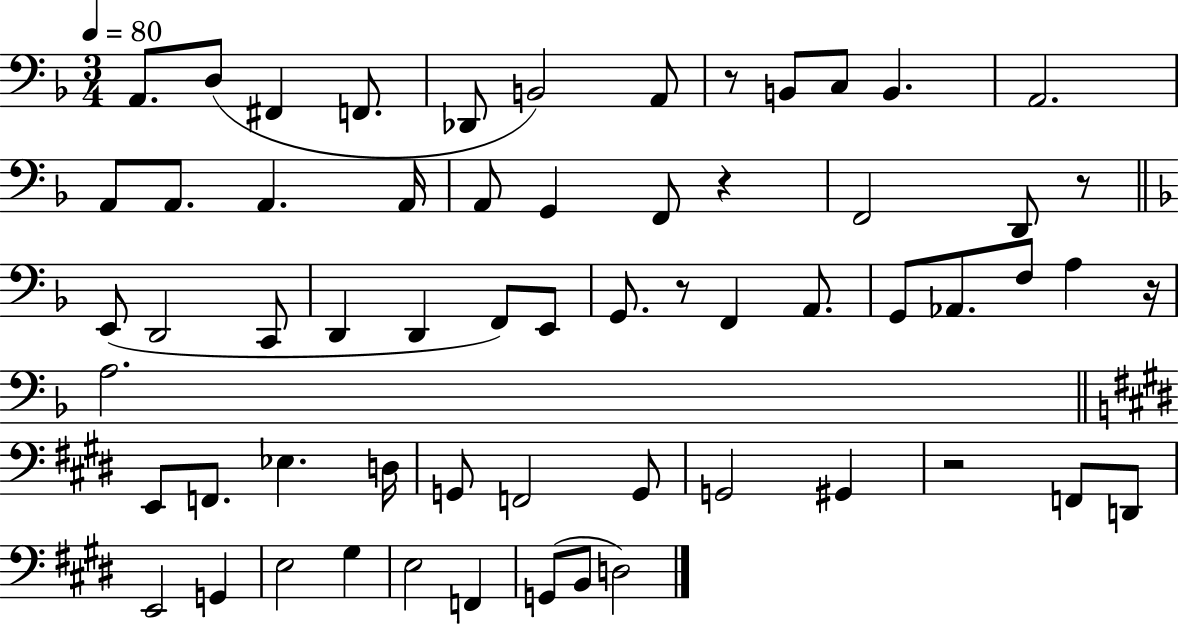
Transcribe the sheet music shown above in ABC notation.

X:1
T:
M:3/4
L:1/8
Q:1/4=80
K:F clef=bass
A,,3/2 (D, ^F,,2 =F,,3/2 | _D,, =B,,4) A,, | z =B,, C, =B,,3 | A,,6 |
A,, A,,3/2 A,,3 A,,/2 | A,, G,,2 F,, z2 | F,,4 D,, z ||
K:F clef=bass
(E,, D,,4 C,, | D,,2 D,,2 F,,) E,, | G,,3/2 z F,,2 A,,3/2 | G,, _A,,3/2 F, =A,2 z/2 |
A,6 ||
K:E clef=bass
E,, =F,,3/2 _E,3 =D,/2 | =G,, =F,,4 =G,, | =G,,4 ^G,,2 | z4 =F,, =D,, |
E,,4 =G,,2 | E,4 G,2 | E,4 =F,,2 | (=G,, B,, =D,4) |]